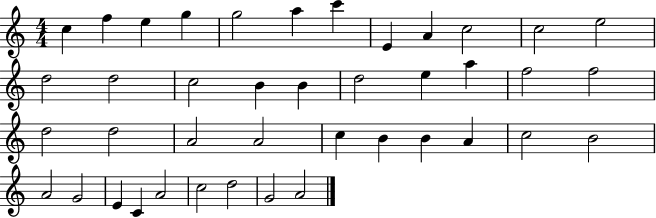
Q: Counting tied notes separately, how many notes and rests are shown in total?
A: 41